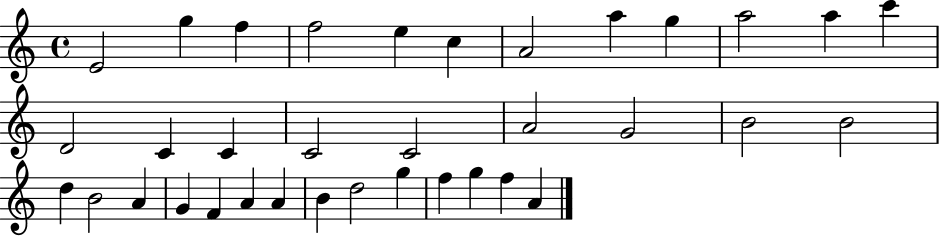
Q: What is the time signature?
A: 4/4